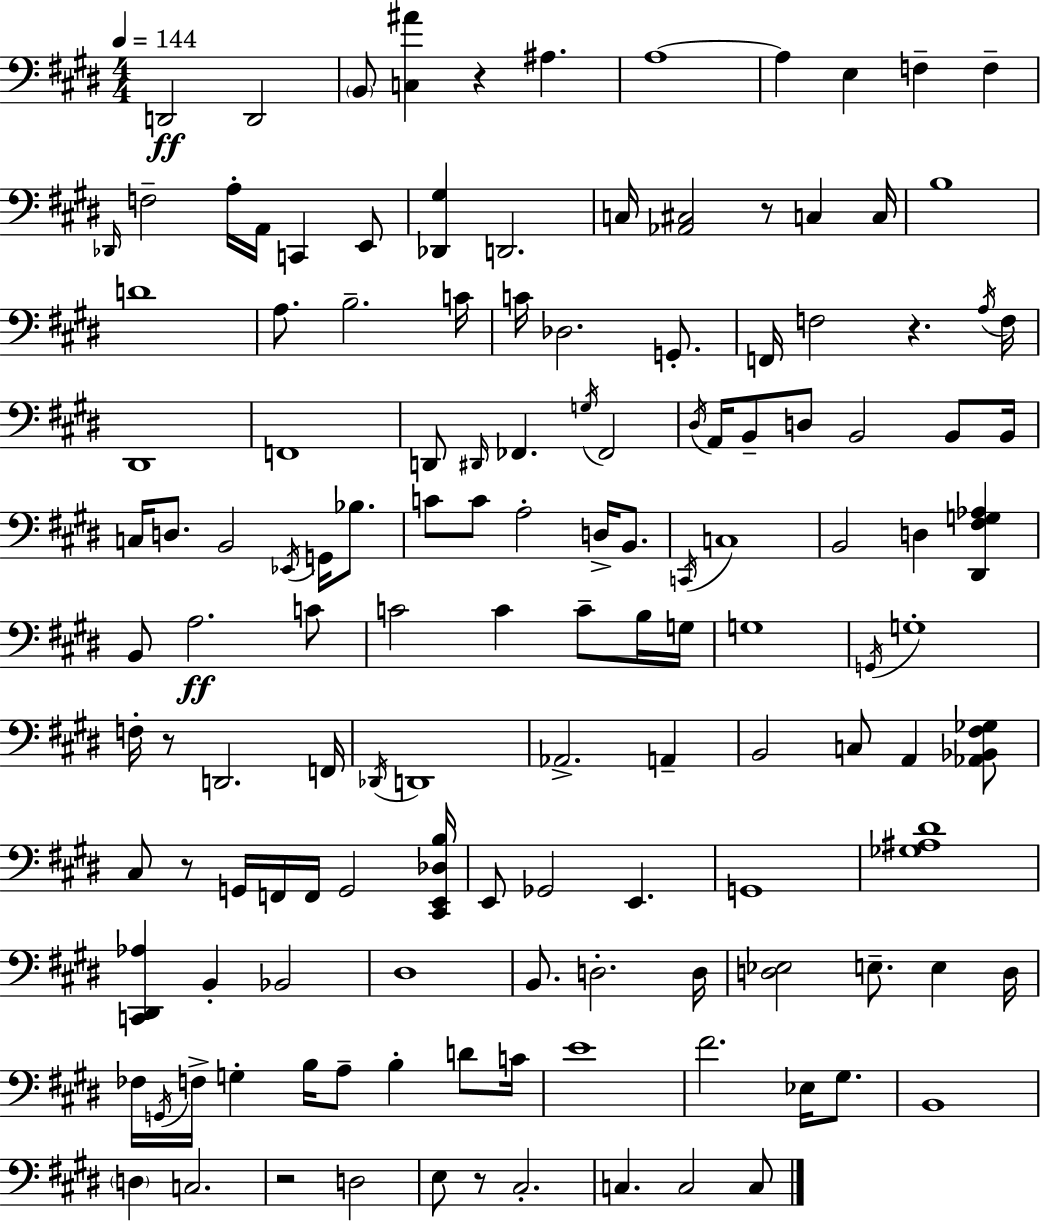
{
  \clef bass
  \numericTimeSignature
  \time 4/4
  \key e \major
  \tempo 4 = 144
  d,2\ff d,2 | \parenthesize b,8 <c ais'>4 r4 ais4. | a1~ | a4 e4 f4-- f4-- | \break \grace { des,16 } f2-- a16-. a,16 c,4 e,8 | <des, gis>4 d,2. | c16 <aes, cis>2 r8 c4 c16 | b1 | \break d'1 | a8. b2.-- c'16 | c'16 des2. g,8.-. | f,16 f2 r4. \acciaccatura { a16 } f16 | \break dis,1 | f,1 | d,8 \grace { dis,16 } fes,4. \acciaccatura { g16 } fes,2 | \acciaccatura { dis16 } a,16 b,8-- d8 b,2 b,8 b,16 | \break c16 d8. b,2 \acciaccatura { ees,16 } g,16 bes8. | c'8 c'8 a2-. d16-> b,8. | \acciaccatura { c,16 } c1 | b,2 d4 <dis, fis g aes>4 | \break b,8 a2.\ff c'8 | c'2 c'4 c'8-- b16 g16 | g1 | \acciaccatura { g,16 } g1-. | \break f16-. r8 d,2. f,16 | \acciaccatura { des,16 } d,1 | aes,2.-> a,4-- | b,2 c8 a,4 <aes, bes, fis ges>8 | \break cis8 r8 g,16 f,16 f,16 g,2 <cis, e, des b>16 | e,8 ges,2 e,4. | g,1 | <ges ais dis'>1 | \break <c, dis, aes>4 b,4-. bes,2 | dis1 | b,8. d2.-. d16 | <d ees>2 e8.-- e4 d16 | \break fes16 \acciaccatura { g,16 } f16-> g4-. b16 a8-- b4-. d'8 c'16 | e'1 | fis'2. ees16 gis8. | b,1 | \break \parenthesize d4 c2. | r2 d2 | e8 r8 cis2.-. | c4. c2 c8 | \break \bar "|."
}